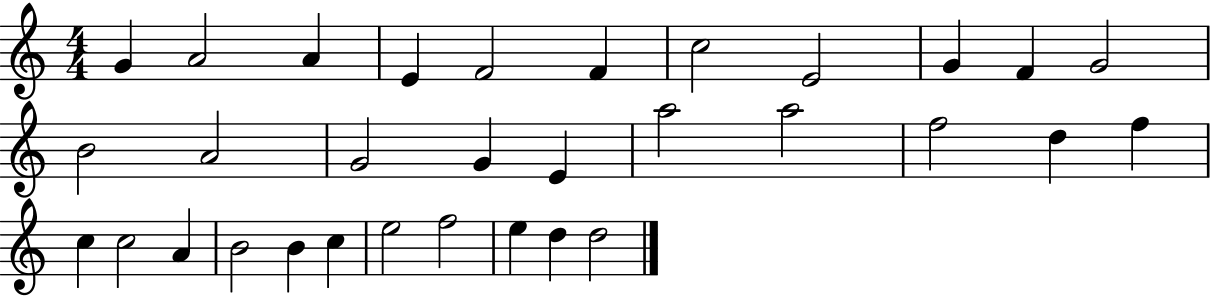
X:1
T:
M:4/4
L:1/8
K:C
G2 A4 A2 | E2 F4 F2 | c4 E4 | G2 F2 G4 |
B4 A4 | G4 G2 E2 | a4 a4 | f4 d2 f2 |
c2 c4 A2 | B4 B2 c2 | e4 f4 | e2 d2 d4 |]